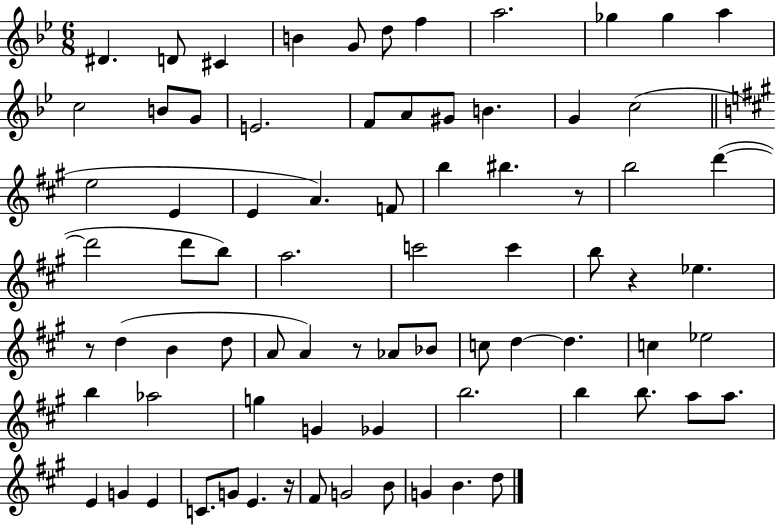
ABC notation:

X:1
T:
M:6/8
L:1/8
K:Bb
^D3 =D ^C2 | =B2 G d f2 | a6 | _g2 _g2 a2 |
c4 =B G | =E6 | F A ^G =B3 | G2 (c4 ||
K:A
e4 E2 | E2 A3) =F | b2 ^b3 z | b4 (d'2- |
d'4 d' b) | a6 | =c'4 =c'2 | b z2 _e3 |
z (d2 B2 d | A A2) z _A _B | =c d2- d3 | =c2 _e4 |
b2 _a4 | =g2 =G2 _G2 | b6 | b2 b3/2 a a3/2 |
E2 =G2 E2 | =C3/2 =G E3 z/2 | F =G4 B | =G2 B3 d |]